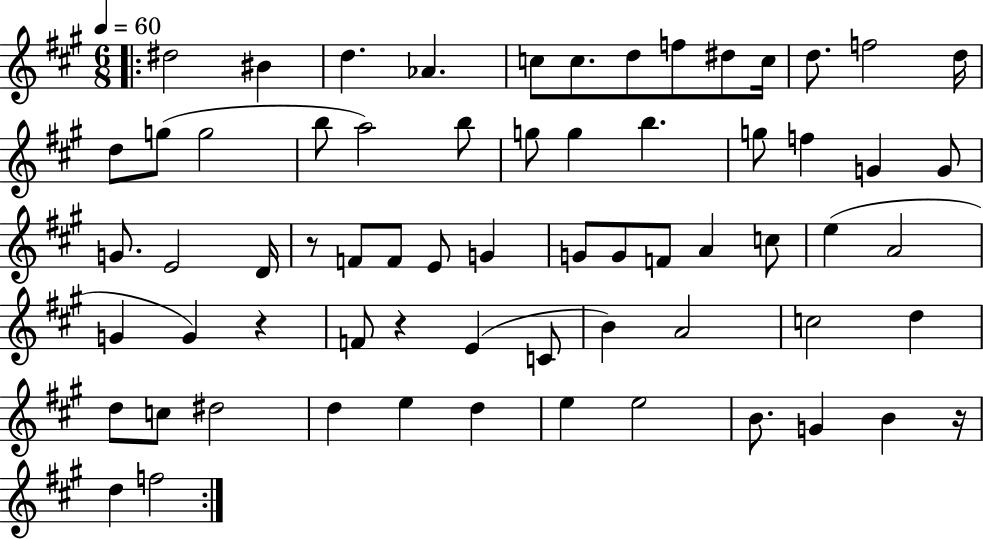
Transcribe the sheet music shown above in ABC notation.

X:1
T:
M:6/8
L:1/8
Q:1/4=60
K:A
|: ^d4 ^B2 | d3 _A3 | =c =c3/2 d =f ^d =c/2 | d3/2 =f4 d/2 |
d (=g =g4 | b a4) b | =g =g2 b3 | =g =f2 =G2 =G |
=G3/2 E4 D/2 | z =F =F E =G2 | =G =G =F A2 =c | (e2 A4 |
=G2 =G2) z2 | =F z2 (E2 =C | B2) A4 | =c4 d2 |
d =c ^d4 | d2 e2 d2 | e2 e4 | B3/2 =G2 B2 z/2 |
d2 =f4 :|